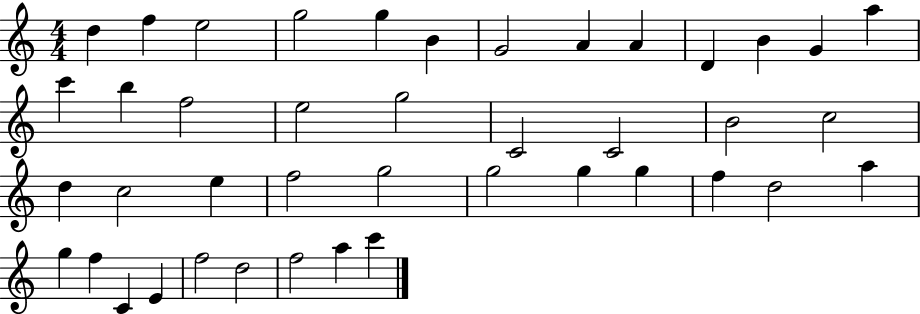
D5/q F5/q E5/h G5/h G5/q B4/q G4/h A4/q A4/q D4/q B4/q G4/q A5/q C6/q B5/q F5/h E5/h G5/h C4/h C4/h B4/h C5/h D5/q C5/h E5/q F5/h G5/h G5/h G5/q G5/q F5/q D5/h A5/q G5/q F5/q C4/q E4/q F5/h D5/h F5/h A5/q C6/q